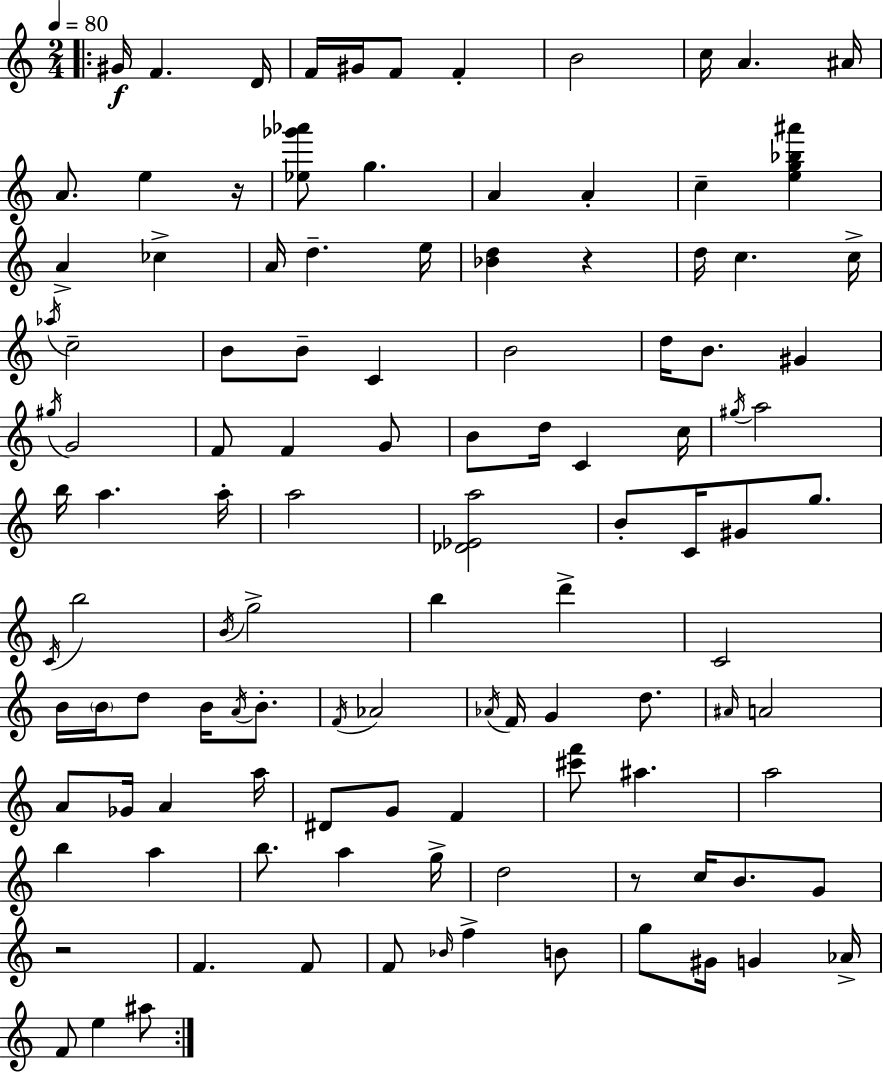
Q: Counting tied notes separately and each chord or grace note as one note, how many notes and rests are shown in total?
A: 114